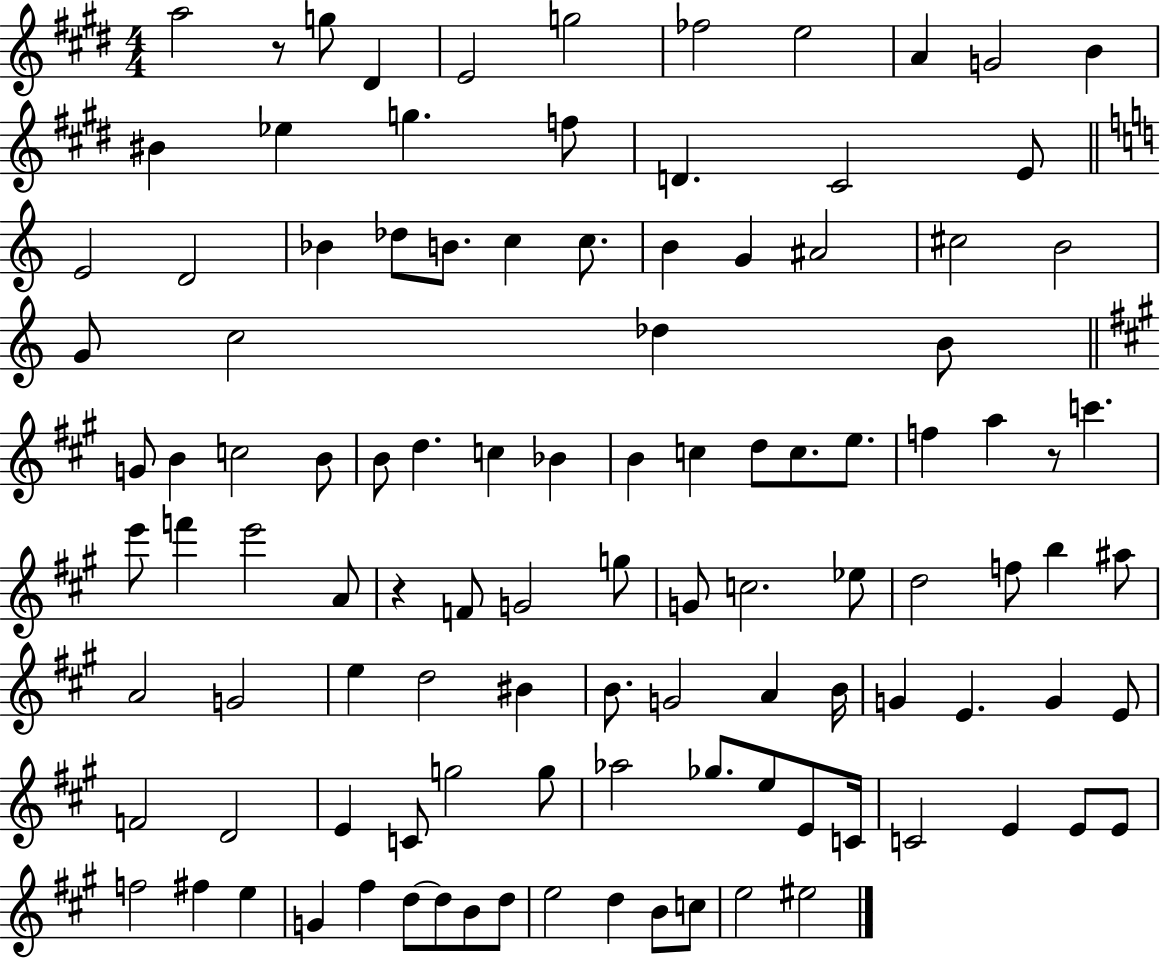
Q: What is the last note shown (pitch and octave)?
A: E#5